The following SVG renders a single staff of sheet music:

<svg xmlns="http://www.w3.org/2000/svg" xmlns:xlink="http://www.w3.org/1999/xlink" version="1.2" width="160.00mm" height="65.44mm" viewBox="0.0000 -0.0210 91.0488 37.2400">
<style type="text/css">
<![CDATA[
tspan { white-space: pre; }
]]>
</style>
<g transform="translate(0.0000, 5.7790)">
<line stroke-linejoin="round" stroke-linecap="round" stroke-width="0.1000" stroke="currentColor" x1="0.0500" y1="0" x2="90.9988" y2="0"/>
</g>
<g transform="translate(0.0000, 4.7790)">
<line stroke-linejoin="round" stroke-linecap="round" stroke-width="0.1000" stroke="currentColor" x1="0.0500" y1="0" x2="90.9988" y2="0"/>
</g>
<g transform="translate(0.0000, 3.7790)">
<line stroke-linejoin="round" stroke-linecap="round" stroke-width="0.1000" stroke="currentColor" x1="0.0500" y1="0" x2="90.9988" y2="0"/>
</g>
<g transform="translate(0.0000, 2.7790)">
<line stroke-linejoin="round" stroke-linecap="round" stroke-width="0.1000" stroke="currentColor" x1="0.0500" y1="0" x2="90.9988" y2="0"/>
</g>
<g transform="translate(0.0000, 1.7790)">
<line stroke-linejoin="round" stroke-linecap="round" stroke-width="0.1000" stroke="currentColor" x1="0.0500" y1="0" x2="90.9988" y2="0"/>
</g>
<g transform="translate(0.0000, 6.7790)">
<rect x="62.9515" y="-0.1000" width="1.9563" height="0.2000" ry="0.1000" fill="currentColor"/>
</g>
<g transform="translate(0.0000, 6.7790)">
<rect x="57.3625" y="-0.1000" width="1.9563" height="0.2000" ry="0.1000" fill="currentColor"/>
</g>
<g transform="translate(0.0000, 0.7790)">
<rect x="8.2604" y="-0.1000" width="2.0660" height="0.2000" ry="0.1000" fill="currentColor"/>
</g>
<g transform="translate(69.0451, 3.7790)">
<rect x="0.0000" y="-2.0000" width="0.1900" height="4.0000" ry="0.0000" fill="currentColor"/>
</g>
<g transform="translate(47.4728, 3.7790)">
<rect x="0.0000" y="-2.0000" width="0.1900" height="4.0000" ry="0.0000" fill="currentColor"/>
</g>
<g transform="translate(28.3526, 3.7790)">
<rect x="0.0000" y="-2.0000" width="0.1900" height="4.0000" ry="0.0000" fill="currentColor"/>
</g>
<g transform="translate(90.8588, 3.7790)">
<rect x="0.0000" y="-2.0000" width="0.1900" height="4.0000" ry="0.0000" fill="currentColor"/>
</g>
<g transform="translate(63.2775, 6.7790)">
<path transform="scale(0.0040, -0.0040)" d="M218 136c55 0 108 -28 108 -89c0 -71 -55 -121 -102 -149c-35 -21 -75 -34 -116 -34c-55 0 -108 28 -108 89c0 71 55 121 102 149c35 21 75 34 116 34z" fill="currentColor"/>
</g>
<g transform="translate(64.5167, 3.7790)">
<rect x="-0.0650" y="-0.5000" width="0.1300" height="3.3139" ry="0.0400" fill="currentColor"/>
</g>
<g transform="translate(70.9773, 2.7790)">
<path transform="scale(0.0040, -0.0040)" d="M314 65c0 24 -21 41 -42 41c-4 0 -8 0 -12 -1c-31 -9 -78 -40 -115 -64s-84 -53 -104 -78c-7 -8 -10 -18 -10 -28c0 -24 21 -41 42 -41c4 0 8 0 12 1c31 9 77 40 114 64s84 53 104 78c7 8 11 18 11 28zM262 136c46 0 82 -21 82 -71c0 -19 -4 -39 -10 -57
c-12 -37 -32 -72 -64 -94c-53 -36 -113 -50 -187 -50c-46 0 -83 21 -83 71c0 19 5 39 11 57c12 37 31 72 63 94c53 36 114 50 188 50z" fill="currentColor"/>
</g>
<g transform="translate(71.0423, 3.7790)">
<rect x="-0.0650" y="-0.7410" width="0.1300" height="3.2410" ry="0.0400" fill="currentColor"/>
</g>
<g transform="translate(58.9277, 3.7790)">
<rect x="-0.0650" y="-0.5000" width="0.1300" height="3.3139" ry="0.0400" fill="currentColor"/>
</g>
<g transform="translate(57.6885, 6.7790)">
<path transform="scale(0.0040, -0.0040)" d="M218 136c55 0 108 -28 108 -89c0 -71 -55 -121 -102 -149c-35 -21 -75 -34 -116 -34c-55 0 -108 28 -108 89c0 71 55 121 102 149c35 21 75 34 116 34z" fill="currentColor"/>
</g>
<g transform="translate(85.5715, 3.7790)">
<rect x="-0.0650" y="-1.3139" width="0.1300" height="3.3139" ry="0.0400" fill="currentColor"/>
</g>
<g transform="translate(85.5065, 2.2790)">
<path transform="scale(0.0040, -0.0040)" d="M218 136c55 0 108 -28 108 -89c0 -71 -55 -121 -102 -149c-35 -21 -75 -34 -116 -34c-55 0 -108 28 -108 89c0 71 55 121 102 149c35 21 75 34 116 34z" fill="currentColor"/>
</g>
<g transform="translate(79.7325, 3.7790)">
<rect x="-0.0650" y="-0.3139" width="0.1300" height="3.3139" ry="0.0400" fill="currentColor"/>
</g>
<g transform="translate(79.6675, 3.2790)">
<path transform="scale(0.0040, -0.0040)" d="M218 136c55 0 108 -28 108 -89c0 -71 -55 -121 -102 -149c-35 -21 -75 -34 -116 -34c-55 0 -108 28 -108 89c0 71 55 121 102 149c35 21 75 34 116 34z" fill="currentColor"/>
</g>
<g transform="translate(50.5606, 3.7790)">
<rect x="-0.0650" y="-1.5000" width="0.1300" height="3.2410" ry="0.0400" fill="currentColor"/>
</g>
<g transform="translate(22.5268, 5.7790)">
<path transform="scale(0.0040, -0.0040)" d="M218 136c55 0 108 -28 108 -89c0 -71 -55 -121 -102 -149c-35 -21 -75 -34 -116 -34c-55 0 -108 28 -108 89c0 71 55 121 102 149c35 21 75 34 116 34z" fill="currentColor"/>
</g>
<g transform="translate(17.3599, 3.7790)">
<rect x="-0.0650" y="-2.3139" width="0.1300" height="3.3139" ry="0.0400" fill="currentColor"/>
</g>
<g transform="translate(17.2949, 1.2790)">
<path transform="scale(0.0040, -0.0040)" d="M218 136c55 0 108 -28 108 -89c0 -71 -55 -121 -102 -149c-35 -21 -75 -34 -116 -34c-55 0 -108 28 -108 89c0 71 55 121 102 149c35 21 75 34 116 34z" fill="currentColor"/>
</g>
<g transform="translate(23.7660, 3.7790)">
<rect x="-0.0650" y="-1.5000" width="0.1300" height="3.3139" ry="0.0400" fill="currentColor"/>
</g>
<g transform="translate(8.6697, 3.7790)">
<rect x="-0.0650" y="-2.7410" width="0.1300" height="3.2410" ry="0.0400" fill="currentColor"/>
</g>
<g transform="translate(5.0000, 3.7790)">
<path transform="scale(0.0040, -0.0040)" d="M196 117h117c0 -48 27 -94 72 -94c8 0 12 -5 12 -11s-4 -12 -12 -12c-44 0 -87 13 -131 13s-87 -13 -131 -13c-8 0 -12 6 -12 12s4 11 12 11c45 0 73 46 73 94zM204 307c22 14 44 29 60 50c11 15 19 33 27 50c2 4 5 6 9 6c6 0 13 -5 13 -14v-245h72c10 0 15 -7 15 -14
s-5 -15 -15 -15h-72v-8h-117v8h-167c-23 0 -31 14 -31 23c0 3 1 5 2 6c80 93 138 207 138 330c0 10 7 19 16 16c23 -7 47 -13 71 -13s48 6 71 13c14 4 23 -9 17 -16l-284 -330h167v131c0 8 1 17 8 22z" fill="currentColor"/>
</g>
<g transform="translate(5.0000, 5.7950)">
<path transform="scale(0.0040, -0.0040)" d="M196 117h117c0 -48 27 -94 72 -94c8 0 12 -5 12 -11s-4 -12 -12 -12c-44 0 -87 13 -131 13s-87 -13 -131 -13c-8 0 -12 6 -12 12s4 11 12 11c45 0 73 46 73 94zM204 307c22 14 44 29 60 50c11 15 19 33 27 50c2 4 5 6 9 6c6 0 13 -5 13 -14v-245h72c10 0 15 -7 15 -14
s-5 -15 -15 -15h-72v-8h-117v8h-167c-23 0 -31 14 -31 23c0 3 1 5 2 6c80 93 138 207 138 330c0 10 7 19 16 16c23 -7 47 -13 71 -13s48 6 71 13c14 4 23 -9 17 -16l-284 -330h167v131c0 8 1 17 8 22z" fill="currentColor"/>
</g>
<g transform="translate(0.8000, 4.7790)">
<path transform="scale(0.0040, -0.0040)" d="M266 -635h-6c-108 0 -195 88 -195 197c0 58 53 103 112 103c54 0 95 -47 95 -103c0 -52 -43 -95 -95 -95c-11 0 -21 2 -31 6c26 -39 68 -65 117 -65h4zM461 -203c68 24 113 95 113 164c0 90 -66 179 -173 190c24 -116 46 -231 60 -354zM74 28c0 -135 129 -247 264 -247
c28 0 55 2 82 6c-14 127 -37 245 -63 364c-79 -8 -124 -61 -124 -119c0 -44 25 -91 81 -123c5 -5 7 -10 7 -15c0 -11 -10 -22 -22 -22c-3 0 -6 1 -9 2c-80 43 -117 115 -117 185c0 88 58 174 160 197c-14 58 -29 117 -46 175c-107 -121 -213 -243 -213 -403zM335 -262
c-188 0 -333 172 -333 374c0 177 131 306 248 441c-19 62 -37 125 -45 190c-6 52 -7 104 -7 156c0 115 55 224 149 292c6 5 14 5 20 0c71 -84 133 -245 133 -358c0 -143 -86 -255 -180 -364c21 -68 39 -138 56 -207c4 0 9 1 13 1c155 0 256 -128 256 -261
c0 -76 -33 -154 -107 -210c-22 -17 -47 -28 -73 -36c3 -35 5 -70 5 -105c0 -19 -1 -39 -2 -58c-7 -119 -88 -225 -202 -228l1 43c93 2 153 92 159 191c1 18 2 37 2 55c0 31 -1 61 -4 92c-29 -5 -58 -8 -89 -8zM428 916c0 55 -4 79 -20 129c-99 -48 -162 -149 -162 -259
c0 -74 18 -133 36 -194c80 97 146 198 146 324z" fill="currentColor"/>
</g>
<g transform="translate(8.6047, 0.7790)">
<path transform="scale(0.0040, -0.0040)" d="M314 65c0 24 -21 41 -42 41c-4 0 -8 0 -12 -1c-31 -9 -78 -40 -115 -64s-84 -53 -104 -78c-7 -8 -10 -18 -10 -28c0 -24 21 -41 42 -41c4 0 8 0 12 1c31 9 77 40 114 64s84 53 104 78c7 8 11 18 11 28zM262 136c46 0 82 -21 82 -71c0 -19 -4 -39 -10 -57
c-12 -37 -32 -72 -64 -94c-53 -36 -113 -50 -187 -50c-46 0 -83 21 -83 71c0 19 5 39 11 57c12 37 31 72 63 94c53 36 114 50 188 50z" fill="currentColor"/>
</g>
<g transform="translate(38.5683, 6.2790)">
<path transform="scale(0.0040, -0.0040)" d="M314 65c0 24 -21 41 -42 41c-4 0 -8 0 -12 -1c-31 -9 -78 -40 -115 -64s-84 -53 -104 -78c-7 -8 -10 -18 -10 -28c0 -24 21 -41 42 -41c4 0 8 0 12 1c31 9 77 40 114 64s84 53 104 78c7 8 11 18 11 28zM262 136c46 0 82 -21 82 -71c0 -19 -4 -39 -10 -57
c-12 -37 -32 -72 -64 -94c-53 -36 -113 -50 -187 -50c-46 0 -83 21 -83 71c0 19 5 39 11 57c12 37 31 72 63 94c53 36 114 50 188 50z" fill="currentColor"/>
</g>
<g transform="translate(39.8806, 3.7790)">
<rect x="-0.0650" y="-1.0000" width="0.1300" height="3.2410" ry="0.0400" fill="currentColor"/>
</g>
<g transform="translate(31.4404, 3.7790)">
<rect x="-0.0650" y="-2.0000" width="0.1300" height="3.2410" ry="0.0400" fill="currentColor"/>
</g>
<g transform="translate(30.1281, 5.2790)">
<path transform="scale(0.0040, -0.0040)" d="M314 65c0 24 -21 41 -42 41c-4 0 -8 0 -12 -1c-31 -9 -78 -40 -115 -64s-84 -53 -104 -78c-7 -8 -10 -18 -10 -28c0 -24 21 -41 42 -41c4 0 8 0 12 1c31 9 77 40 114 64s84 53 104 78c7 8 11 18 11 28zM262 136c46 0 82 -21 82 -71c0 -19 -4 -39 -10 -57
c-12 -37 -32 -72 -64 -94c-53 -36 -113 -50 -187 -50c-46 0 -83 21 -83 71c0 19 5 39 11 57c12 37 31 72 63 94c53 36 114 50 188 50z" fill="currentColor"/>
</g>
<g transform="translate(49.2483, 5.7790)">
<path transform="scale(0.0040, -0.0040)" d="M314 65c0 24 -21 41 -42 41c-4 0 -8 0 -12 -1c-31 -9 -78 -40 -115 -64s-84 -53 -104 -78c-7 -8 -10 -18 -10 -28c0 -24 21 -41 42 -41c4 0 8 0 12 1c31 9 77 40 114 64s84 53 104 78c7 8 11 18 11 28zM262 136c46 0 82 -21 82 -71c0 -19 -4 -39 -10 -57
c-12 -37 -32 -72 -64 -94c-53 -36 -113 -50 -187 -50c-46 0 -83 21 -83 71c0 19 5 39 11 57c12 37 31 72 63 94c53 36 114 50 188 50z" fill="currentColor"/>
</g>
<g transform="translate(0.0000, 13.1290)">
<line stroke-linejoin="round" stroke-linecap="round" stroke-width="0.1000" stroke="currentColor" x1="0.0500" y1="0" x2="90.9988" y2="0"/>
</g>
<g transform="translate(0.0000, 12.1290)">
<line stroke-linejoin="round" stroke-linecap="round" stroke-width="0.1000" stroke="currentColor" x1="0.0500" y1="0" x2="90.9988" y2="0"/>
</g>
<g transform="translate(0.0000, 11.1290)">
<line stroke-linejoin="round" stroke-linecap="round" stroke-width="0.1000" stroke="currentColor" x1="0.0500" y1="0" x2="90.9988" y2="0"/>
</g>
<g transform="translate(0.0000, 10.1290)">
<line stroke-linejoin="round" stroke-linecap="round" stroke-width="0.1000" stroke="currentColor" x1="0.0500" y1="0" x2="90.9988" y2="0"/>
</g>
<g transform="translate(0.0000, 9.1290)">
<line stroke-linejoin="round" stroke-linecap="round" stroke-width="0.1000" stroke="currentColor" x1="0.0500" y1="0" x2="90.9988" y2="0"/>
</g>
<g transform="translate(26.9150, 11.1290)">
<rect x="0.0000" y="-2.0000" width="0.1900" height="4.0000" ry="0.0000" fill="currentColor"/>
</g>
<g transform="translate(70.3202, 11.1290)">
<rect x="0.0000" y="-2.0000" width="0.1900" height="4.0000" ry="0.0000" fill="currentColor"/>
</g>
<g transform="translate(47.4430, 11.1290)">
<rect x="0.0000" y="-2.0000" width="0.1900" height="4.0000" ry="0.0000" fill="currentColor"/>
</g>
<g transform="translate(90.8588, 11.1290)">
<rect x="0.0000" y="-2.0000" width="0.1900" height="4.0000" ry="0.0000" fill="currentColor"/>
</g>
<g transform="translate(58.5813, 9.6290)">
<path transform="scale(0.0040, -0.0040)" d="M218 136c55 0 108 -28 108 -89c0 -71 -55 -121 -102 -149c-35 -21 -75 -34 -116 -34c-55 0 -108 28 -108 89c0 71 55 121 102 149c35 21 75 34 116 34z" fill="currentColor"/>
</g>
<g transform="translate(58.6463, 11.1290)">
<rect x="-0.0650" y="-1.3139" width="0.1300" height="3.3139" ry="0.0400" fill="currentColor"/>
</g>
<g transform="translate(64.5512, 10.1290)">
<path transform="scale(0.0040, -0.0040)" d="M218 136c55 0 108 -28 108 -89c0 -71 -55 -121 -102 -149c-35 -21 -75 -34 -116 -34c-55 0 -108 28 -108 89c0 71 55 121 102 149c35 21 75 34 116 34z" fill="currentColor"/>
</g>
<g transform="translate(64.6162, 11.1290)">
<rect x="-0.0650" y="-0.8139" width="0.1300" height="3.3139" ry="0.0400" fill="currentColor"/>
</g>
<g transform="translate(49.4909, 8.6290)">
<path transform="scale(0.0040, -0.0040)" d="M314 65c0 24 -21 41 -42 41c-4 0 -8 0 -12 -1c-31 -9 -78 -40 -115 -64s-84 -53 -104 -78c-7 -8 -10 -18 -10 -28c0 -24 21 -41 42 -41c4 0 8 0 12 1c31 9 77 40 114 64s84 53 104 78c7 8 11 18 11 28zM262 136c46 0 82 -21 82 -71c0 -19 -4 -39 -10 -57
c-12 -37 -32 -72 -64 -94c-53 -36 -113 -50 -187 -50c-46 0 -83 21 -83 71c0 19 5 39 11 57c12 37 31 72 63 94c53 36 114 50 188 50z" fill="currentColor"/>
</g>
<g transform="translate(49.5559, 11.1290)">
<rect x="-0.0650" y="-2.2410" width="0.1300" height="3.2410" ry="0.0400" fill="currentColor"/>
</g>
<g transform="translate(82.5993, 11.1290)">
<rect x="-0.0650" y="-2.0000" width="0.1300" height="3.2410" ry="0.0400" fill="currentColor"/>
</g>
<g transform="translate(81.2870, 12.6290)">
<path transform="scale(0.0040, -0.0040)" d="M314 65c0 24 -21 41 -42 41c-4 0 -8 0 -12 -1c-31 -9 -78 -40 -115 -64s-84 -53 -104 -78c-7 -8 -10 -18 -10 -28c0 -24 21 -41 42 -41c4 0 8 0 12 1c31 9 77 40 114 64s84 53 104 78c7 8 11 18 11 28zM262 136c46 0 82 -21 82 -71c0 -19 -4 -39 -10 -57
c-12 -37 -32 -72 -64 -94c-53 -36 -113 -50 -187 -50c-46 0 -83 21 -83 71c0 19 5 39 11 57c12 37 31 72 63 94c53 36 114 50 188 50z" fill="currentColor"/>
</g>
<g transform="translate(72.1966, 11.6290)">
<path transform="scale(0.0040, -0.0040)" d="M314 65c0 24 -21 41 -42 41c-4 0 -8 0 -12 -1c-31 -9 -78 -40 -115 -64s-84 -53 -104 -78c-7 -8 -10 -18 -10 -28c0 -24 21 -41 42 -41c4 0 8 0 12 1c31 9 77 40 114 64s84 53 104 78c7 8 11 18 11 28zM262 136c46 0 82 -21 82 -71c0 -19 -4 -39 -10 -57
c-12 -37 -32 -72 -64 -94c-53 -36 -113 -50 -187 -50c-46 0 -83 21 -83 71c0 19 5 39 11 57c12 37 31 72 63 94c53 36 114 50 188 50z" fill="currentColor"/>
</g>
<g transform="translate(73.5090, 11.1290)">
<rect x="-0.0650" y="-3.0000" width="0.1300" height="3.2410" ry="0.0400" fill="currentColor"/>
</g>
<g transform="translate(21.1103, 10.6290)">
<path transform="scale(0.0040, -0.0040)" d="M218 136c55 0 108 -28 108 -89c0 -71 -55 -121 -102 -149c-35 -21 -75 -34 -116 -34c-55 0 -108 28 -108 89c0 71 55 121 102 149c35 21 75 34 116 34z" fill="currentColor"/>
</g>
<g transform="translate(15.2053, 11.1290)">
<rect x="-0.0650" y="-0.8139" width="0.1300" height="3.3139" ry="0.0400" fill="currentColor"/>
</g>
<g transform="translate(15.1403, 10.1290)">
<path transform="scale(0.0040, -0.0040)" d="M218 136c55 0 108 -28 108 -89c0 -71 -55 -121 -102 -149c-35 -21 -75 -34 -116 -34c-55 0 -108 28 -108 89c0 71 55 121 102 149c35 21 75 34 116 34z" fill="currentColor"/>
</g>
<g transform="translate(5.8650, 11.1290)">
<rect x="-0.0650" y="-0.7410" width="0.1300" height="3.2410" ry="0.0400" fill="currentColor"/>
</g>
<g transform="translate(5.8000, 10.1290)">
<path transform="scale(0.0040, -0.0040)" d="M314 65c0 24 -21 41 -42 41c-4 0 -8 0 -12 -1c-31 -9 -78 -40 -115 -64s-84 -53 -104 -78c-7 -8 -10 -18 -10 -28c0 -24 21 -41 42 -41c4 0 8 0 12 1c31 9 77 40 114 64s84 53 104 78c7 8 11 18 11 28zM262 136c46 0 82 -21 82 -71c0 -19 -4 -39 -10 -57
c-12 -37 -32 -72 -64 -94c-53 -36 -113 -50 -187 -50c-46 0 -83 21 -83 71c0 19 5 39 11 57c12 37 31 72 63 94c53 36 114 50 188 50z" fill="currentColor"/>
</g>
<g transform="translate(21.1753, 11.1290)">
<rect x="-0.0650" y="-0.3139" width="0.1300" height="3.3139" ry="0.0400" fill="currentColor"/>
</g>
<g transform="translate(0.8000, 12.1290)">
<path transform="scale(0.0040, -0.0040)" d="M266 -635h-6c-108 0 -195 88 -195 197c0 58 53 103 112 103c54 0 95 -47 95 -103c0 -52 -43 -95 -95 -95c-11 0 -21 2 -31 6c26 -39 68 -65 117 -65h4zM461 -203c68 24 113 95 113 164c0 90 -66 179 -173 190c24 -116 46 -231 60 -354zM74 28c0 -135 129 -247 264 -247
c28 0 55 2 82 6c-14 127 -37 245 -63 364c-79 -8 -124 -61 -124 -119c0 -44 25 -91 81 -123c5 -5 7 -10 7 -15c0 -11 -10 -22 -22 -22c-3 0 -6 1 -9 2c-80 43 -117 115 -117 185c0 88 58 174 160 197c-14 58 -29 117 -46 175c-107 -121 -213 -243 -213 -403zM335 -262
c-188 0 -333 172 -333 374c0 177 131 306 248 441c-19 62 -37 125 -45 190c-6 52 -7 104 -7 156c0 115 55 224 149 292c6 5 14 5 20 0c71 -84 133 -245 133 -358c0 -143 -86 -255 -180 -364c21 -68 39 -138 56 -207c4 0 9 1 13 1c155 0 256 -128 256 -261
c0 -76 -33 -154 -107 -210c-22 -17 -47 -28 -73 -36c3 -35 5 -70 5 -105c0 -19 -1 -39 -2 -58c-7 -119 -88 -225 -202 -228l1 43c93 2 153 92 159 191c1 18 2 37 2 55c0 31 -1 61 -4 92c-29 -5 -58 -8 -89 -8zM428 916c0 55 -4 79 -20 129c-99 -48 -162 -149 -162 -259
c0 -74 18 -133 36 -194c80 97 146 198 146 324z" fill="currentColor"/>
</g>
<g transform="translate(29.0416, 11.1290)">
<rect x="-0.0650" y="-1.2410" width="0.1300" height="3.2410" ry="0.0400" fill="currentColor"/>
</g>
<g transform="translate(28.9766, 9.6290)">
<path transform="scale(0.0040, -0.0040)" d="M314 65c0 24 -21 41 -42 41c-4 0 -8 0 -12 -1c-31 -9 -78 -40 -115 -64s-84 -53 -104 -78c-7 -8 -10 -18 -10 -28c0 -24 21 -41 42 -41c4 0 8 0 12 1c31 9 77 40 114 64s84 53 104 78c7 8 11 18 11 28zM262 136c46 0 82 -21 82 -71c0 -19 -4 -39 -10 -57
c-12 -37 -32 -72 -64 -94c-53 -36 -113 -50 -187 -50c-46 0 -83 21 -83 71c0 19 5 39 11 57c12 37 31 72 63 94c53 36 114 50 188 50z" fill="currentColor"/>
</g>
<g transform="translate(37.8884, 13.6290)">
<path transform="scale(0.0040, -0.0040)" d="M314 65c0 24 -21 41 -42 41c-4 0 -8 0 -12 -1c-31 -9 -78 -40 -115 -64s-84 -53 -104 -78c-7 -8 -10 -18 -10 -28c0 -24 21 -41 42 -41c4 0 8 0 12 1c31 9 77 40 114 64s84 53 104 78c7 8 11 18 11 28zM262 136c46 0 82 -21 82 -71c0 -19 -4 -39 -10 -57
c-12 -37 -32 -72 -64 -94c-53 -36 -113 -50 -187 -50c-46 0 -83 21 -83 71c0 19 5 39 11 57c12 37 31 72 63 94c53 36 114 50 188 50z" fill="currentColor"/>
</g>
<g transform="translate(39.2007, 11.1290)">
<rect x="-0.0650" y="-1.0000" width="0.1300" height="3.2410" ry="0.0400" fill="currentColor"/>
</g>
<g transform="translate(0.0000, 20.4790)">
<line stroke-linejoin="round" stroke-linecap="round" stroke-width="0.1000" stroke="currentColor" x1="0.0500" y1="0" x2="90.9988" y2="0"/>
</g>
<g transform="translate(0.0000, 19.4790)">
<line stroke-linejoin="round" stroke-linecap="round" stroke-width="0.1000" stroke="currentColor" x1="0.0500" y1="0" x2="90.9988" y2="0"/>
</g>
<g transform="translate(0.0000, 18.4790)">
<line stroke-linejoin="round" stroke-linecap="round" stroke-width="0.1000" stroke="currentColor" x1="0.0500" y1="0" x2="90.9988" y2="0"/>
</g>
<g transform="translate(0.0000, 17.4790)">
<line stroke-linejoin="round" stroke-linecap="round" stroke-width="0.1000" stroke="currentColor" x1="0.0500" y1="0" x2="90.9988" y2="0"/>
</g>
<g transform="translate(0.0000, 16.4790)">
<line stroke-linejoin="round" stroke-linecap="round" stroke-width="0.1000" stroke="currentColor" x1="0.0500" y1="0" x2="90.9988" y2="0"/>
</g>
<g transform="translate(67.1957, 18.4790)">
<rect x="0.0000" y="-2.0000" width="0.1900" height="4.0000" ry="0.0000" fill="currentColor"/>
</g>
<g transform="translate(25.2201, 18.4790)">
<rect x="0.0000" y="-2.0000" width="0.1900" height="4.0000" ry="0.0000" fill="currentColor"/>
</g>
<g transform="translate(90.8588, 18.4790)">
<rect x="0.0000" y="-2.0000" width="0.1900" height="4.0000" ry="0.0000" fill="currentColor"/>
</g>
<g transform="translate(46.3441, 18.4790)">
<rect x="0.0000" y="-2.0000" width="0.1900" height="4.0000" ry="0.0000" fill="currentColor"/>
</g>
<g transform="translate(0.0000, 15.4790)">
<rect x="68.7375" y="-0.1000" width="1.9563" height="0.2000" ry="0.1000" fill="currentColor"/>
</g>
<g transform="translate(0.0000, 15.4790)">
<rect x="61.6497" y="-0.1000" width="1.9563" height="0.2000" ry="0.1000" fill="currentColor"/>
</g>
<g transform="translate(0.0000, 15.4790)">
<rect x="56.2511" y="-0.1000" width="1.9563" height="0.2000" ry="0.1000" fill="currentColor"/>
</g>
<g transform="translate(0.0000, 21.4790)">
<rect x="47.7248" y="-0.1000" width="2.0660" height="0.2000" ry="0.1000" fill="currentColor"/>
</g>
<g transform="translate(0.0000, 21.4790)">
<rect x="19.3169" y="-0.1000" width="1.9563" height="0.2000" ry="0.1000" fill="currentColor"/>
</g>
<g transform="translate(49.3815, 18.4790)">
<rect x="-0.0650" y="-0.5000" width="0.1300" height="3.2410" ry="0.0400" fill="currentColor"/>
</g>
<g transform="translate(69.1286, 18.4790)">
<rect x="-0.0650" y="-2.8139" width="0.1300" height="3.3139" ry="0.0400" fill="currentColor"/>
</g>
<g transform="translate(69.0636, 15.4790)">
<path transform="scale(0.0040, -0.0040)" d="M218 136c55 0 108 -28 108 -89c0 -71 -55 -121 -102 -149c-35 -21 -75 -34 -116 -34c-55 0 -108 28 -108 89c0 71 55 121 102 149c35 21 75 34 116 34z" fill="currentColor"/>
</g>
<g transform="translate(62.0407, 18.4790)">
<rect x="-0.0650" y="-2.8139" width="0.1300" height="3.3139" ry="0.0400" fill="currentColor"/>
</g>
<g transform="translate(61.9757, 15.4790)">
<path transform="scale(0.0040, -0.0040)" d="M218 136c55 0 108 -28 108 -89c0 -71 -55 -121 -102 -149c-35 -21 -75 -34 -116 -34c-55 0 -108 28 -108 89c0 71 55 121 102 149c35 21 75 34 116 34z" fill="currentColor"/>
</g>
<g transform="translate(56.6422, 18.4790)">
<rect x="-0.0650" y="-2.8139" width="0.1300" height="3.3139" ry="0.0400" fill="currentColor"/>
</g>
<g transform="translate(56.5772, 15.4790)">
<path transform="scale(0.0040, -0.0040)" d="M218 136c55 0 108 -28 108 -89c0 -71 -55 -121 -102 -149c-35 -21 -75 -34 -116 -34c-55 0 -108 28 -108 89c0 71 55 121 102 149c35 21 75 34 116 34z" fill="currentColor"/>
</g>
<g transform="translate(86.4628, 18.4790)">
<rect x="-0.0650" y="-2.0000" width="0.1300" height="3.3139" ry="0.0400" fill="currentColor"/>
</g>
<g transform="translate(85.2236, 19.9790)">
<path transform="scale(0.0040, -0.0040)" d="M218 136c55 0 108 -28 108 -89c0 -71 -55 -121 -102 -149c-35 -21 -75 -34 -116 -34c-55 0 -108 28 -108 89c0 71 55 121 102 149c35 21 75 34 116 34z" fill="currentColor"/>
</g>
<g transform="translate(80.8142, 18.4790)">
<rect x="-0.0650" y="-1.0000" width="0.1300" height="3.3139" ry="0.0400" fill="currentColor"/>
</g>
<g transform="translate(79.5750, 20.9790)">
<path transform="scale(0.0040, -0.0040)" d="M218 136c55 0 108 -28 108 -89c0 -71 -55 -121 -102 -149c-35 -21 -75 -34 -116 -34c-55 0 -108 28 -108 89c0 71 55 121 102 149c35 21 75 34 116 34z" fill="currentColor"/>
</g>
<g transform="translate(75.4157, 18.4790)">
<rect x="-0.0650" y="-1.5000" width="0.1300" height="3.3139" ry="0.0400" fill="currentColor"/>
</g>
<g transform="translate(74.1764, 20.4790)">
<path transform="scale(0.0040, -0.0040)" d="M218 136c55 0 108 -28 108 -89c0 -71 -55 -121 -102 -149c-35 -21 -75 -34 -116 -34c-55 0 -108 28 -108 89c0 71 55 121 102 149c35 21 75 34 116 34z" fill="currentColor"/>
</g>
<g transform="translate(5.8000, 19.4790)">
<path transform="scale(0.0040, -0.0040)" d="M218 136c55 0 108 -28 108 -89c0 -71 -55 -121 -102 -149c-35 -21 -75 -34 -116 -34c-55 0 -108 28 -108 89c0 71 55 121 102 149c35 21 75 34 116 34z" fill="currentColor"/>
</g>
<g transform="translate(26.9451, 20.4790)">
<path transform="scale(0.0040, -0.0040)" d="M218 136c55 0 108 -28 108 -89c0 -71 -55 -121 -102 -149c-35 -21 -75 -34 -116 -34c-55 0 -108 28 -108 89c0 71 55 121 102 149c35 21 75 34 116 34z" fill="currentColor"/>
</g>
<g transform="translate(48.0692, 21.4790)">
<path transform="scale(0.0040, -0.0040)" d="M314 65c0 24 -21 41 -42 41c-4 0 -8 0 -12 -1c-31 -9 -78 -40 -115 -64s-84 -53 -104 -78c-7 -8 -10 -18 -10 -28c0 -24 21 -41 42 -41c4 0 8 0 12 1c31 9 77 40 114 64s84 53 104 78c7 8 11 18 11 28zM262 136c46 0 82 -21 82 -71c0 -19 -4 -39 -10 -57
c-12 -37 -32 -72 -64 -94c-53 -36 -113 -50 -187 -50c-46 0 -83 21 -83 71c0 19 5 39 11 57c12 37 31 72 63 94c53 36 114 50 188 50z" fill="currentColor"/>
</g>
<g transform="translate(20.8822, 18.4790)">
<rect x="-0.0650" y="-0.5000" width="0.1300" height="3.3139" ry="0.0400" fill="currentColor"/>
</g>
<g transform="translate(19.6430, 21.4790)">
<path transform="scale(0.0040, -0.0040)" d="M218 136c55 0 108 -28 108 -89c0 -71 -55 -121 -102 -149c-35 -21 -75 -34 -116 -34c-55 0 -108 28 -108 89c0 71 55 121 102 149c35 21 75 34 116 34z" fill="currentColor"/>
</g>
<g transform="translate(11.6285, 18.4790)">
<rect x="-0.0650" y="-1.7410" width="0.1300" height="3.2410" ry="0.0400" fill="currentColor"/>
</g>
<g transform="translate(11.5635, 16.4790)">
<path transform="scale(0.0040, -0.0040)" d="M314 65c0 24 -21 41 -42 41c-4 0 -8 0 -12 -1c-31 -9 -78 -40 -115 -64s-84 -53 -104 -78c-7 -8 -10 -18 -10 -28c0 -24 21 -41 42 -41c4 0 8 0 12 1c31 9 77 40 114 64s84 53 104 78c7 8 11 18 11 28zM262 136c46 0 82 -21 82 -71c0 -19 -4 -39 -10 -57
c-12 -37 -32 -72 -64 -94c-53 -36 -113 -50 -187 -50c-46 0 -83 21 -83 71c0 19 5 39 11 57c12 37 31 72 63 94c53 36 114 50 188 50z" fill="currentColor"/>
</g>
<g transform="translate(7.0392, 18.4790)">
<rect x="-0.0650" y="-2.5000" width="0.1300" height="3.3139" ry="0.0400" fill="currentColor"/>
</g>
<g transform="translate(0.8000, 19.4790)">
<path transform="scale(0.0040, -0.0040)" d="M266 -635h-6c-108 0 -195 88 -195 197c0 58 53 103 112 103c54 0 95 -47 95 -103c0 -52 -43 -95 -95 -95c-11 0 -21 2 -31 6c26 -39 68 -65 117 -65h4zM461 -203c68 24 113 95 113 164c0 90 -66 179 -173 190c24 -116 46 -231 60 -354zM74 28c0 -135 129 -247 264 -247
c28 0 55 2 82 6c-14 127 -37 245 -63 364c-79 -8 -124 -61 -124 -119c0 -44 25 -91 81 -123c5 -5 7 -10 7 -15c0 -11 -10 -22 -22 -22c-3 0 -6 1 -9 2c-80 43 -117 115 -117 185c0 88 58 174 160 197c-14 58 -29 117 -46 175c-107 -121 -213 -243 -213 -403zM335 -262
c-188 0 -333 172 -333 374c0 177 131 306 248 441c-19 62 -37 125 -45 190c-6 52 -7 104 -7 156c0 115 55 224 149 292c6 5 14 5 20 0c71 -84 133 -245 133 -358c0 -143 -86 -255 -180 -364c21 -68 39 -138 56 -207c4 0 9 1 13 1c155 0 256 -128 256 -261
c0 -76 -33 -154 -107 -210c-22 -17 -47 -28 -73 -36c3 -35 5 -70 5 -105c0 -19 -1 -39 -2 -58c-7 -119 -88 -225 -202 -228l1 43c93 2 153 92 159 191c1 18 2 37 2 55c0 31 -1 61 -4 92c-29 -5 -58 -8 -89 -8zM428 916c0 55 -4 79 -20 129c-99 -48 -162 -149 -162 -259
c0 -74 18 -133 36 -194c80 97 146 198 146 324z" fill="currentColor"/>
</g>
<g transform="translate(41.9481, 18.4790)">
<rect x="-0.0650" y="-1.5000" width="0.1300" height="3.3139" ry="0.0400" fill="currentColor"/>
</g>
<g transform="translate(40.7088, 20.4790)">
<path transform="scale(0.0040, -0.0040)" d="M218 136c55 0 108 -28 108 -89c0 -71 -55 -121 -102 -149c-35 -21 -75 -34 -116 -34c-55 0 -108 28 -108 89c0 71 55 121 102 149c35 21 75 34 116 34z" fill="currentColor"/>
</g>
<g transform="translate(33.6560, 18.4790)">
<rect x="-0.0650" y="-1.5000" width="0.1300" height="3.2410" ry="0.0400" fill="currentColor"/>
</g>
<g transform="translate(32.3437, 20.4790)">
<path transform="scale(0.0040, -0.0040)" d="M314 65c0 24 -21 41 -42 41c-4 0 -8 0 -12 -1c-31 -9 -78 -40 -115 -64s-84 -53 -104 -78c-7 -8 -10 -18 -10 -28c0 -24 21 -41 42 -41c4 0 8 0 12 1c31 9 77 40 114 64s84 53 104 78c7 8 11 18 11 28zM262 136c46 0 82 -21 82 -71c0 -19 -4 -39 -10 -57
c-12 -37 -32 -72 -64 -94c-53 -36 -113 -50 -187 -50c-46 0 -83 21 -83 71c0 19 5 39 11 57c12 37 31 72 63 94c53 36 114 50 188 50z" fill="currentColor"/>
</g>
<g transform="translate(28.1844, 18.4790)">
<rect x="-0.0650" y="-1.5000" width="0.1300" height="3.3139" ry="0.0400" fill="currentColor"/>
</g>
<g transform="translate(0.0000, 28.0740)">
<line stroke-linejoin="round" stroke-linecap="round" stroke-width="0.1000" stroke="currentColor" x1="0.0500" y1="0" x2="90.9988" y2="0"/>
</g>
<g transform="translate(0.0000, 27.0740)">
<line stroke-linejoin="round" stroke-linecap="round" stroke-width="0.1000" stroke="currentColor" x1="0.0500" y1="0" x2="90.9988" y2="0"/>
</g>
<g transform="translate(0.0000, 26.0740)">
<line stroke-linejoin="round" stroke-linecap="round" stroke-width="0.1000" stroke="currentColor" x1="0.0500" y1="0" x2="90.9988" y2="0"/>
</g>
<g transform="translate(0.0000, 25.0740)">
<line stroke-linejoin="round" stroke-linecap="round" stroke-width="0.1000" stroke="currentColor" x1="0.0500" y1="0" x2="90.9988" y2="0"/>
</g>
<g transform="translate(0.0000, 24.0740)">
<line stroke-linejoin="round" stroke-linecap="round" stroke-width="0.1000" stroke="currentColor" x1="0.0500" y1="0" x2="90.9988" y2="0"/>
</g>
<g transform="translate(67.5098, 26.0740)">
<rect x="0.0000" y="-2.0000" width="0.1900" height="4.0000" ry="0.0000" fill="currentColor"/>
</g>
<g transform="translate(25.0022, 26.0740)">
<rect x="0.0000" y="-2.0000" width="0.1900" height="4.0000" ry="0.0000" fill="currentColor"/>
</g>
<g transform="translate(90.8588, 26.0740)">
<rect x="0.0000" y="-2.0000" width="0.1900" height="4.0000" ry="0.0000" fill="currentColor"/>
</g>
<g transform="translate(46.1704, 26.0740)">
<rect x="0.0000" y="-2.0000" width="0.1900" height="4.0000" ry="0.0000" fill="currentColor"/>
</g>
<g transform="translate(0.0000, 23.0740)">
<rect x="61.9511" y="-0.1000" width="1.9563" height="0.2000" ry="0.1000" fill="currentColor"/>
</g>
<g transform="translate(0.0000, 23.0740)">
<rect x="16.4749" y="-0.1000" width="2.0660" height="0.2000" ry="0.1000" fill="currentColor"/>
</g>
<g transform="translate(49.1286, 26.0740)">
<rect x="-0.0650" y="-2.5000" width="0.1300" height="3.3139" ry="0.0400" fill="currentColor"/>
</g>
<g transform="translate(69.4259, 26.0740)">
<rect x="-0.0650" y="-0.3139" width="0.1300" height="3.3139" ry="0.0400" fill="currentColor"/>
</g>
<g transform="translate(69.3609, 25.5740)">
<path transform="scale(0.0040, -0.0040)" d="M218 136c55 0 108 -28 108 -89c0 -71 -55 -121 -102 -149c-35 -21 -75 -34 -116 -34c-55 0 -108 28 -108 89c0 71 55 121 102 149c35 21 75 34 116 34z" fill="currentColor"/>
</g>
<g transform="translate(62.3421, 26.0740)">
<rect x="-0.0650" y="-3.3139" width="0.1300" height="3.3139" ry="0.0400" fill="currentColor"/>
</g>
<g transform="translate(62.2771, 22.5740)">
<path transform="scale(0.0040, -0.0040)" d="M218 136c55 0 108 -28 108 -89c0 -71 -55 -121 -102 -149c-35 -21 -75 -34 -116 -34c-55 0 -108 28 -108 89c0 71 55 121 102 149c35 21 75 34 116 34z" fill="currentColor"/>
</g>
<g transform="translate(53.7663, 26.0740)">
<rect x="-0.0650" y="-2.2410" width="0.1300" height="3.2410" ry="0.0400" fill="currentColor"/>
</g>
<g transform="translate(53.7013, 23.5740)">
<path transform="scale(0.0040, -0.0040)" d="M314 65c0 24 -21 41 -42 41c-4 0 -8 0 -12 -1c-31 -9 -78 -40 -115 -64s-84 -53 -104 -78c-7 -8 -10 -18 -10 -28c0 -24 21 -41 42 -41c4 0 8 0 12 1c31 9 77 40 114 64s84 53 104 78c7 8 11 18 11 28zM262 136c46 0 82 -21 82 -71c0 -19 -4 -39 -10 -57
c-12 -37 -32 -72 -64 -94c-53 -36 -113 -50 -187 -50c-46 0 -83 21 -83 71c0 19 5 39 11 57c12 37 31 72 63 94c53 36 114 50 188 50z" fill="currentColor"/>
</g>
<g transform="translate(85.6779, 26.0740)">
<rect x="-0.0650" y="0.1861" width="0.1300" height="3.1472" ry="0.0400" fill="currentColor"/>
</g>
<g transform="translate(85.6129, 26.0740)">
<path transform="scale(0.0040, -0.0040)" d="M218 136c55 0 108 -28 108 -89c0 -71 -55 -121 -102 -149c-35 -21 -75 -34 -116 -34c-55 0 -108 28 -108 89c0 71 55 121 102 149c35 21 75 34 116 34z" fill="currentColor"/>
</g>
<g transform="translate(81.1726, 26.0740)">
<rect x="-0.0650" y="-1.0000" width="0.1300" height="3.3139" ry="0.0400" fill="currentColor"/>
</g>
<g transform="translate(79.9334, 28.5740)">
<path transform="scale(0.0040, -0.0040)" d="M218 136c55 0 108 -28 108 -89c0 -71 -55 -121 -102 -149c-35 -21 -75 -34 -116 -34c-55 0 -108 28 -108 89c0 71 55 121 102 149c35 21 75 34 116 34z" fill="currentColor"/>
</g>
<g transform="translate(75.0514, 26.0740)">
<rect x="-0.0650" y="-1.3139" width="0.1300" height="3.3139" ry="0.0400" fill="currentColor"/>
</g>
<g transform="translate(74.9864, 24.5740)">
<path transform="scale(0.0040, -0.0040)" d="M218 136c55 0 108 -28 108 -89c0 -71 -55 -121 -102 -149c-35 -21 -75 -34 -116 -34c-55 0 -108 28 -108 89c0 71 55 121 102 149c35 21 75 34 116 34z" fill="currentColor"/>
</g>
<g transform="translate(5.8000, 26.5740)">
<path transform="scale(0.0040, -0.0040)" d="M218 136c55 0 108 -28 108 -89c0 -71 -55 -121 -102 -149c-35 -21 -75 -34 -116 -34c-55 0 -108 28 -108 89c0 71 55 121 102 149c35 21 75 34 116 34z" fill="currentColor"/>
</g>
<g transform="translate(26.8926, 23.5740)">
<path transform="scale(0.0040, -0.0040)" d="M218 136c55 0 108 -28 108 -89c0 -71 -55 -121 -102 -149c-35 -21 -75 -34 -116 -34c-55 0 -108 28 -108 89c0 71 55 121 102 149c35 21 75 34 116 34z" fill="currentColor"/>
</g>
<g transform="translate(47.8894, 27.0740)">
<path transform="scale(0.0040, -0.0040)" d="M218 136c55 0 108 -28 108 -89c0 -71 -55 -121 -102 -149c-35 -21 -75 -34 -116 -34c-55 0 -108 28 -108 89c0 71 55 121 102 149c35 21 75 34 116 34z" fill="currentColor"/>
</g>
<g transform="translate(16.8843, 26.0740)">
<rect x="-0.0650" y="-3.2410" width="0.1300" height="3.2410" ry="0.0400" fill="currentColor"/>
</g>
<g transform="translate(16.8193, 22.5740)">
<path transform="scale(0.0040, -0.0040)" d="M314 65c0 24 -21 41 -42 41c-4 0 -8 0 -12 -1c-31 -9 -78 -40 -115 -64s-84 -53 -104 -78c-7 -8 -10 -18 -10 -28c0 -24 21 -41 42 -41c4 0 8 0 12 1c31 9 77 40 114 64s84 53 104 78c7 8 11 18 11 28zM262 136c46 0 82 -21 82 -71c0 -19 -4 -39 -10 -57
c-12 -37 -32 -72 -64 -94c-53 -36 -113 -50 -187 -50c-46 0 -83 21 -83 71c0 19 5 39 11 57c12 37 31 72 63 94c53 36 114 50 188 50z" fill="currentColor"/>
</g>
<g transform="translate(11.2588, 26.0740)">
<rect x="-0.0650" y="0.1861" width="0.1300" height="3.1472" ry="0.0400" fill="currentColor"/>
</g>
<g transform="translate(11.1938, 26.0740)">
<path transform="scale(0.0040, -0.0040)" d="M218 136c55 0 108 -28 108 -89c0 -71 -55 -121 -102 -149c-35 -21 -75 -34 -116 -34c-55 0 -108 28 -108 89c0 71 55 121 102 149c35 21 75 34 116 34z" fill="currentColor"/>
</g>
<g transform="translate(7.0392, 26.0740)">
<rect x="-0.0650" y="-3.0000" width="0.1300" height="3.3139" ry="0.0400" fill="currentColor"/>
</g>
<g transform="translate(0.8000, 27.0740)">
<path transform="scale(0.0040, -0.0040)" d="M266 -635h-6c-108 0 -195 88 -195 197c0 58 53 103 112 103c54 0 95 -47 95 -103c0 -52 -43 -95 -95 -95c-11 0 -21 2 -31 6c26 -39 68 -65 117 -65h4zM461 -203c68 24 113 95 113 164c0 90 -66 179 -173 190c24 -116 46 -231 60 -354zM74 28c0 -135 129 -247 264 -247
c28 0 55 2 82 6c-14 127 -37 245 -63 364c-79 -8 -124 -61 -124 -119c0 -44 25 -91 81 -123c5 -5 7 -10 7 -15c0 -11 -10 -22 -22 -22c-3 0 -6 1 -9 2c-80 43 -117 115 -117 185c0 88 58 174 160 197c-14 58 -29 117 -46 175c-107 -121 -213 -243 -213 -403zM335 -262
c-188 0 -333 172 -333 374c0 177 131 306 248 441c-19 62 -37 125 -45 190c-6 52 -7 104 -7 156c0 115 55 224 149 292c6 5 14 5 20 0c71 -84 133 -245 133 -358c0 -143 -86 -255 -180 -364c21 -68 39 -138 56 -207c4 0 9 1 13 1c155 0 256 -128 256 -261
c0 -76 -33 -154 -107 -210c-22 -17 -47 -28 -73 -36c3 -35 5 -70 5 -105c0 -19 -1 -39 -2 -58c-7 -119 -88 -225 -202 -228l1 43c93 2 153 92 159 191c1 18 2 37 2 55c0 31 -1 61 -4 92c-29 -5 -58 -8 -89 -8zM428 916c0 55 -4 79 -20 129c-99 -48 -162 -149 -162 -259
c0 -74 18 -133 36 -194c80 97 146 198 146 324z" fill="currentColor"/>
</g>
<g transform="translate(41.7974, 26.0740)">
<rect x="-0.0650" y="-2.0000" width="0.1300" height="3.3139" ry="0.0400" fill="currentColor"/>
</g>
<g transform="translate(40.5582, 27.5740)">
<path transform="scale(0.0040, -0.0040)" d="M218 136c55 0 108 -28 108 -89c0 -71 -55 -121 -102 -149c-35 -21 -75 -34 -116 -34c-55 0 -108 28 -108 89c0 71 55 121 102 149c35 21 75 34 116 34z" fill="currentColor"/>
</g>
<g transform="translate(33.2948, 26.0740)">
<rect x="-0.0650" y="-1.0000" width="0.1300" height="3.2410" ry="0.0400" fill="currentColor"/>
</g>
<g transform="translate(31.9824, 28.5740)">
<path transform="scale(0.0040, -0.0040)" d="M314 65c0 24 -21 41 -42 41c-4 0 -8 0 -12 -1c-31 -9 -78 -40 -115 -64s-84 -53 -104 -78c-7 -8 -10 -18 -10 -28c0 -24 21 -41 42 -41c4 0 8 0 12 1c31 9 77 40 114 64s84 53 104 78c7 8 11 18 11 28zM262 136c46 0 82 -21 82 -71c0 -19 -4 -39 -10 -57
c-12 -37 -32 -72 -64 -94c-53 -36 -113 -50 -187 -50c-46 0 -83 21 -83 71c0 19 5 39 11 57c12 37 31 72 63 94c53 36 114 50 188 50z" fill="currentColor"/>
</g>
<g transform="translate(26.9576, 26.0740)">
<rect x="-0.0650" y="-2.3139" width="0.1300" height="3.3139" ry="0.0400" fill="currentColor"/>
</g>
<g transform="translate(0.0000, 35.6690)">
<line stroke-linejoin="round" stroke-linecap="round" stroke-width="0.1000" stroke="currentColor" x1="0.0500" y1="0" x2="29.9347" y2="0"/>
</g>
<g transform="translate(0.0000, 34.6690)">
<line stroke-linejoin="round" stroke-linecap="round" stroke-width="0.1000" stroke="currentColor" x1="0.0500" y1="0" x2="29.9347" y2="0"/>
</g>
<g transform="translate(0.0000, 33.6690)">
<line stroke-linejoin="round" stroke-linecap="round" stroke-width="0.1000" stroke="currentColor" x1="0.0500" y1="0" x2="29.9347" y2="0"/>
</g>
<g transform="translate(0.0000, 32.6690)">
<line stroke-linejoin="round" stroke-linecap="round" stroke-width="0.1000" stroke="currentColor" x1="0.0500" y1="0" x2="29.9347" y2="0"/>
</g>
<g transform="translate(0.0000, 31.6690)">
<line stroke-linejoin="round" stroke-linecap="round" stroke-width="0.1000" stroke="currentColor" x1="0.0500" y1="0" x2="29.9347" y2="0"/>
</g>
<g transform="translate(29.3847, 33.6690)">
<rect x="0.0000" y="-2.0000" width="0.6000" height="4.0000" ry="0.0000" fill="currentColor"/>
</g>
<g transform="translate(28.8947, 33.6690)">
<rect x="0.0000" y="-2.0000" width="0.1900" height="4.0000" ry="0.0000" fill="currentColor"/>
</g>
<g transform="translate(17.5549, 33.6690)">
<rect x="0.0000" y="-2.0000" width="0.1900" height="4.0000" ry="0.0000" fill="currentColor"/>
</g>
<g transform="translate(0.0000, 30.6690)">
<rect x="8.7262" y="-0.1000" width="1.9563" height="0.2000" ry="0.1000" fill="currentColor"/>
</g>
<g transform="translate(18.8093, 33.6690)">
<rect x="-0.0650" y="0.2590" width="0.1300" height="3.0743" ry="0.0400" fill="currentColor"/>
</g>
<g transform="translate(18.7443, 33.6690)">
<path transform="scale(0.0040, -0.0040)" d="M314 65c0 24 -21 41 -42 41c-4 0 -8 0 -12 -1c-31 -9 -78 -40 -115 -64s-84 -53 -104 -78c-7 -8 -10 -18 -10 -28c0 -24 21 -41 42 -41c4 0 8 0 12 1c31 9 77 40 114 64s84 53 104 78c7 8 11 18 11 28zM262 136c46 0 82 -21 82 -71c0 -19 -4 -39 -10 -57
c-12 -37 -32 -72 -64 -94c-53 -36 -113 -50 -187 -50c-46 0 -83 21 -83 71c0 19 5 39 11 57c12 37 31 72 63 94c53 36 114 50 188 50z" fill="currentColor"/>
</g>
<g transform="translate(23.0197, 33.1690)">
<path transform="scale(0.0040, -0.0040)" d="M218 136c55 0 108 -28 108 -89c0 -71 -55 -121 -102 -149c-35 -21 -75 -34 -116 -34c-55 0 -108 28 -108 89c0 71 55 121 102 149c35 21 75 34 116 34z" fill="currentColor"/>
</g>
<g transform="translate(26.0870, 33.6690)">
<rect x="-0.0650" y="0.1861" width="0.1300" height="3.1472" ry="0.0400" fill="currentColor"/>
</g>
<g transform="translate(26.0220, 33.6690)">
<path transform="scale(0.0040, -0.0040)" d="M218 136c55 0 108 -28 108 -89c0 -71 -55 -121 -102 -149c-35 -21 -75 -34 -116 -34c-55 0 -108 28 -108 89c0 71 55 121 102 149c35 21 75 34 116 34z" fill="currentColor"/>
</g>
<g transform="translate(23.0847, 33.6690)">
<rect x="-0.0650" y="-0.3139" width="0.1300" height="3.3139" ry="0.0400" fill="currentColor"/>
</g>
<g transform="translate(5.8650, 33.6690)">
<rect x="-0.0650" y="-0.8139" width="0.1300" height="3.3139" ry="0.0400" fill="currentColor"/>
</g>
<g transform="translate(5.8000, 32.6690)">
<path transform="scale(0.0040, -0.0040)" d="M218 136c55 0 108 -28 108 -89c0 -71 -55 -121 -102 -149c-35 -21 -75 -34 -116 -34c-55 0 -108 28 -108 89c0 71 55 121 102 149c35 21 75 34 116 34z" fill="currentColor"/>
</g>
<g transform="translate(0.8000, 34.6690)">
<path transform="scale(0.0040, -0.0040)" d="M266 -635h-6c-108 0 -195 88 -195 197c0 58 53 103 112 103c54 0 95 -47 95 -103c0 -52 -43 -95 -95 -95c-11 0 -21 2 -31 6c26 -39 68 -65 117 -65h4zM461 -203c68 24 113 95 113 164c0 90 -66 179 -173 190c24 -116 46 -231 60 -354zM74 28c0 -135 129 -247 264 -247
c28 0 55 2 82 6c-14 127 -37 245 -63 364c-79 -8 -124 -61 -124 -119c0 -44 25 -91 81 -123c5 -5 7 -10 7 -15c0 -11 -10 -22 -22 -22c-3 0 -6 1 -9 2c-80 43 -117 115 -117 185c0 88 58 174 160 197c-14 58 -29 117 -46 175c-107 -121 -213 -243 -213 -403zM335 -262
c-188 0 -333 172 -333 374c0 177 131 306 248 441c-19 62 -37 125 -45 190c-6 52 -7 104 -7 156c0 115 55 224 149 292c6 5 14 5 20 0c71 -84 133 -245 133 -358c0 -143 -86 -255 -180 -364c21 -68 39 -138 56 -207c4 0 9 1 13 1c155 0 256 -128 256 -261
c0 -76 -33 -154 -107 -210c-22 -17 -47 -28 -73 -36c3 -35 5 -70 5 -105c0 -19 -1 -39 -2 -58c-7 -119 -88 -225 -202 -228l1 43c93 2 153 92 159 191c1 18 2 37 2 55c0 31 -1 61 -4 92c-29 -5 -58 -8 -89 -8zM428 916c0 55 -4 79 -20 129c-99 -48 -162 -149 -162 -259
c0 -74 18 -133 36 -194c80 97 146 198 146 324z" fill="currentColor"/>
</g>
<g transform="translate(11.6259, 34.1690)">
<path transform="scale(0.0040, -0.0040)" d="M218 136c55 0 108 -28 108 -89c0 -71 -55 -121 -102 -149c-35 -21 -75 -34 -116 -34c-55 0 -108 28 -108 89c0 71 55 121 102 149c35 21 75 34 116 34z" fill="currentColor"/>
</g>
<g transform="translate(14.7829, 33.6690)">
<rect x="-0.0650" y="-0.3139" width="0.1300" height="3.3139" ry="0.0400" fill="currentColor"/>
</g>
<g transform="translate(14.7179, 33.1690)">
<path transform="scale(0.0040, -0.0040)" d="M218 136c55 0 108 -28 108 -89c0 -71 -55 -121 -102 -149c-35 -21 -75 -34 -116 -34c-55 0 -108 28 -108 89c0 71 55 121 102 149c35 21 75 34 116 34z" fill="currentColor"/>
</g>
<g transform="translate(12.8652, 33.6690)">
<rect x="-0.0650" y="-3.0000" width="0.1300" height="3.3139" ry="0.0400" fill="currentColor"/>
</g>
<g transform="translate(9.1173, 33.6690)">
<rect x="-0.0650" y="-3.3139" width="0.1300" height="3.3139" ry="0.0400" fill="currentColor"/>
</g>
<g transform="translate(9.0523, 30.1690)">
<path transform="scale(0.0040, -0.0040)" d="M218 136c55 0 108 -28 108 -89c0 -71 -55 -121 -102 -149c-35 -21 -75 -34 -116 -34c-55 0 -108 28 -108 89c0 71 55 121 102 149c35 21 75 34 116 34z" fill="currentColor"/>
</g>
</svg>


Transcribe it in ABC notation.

X:1
T:
M:4/4
L:1/8
K:C
a4 g2 E2 | F4 D4 | E4 C2 C2 | d4 c2 e2 |
d4 d2 c2 | e4 D4 | g4 e2 d2 | A4 F4 |
G2 f4 C2 | E2 E4 E2 | C4 a2 a2 | a2 E2 D2 F2 |
A2 B2 b4 | g2 D4 F2 | G2 g4 b2 | c2 e2 D2 B2 |
d2 b2 A2 c2 | B4 c2 B2 |]